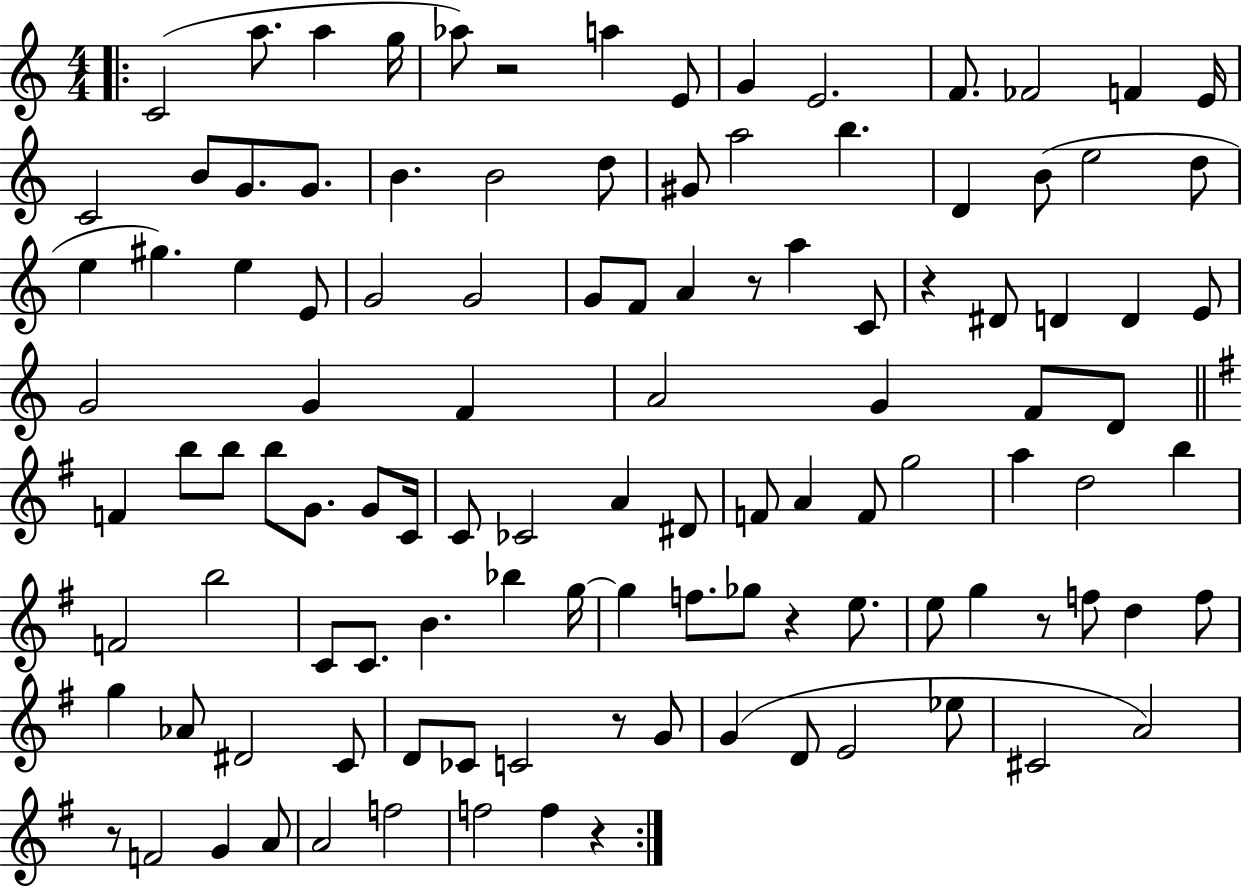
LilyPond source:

{
  \clef treble
  \numericTimeSignature
  \time 4/4
  \key c \major
  \repeat volta 2 { \bar ".|:" c'2( a''8. a''4 g''16 | aes''8) r2 a''4 e'8 | g'4 e'2. | f'8. fes'2 f'4 e'16 | \break c'2 b'8 g'8. g'8. | b'4. b'2 d''8 | gis'8 a''2 b''4. | d'4 b'8( e''2 d''8 | \break e''4 gis''4.) e''4 e'8 | g'2 g'2 | g'8 f'8 a'4 r8 a''4 c'8 | r4 dis'8 d'4 d'4 e'8 | \break g'2 g'4 f'4 | a'2 g'4 f'8 d'8 | \bar "||" \break \key g \major f'4 b''8 b''8 b''8 g'8. g'8 c'16 | c'8 ces'2 a'4 dis'8 | f'8 a'4 f'8 g''2 | a''4 d''2 b''4 | \break f'2 b''2 | c'8 c'8. b'4. bes''4 g''16~ | g''4 f''8. ges''8 r4 e''8. | e''8 g''4 r8 f''8 d''4 f''8 | \break g''4 aes'8 dis'2 c'8 | d'8 ces'8 c'2 r8 g'8 | g'4( d'8 e'2 ees''8 | cis'2 a'2) | \break r8 f'2 g'4 a'8 | a'2 f''2 | f''2 f''4 r4 | }
}